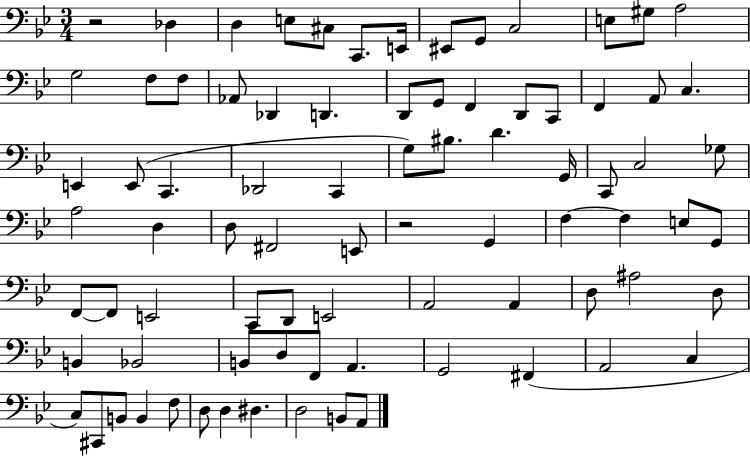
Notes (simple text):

R/h Db3/q D3/q E3/e C#3/e C2/e. E2/s E#2/e G2/e C3/h E3/e G#3/e A3/h G3/h F3/e F3/e Ab2/e Db2/q D2/q. D2/e G2/e F2/q D2/e C2/e F2/q A2/e C3/q. E2/q E2/e C2/q. Db2/h C2/q G3/e B#3/e. D4/q. G2/s C2/e C3/h Gb3/e A3/h D3/q D3/e F#2/h E2/e R/h G2/q F3/q F3/q E3/e G2/e F2/e F2/e E2/h C2/e D2/e E2/h A2/h A2/q D3/e A#3/h D3/e B2/q Bb2/h B2/e D3/e F2/e A2/q. G2/h F#2/q A2/h C3/q C3/e C#2/e B2/e B2/q F3/e D3/e D3/q D#3/q. D3/h B2/e A2/e